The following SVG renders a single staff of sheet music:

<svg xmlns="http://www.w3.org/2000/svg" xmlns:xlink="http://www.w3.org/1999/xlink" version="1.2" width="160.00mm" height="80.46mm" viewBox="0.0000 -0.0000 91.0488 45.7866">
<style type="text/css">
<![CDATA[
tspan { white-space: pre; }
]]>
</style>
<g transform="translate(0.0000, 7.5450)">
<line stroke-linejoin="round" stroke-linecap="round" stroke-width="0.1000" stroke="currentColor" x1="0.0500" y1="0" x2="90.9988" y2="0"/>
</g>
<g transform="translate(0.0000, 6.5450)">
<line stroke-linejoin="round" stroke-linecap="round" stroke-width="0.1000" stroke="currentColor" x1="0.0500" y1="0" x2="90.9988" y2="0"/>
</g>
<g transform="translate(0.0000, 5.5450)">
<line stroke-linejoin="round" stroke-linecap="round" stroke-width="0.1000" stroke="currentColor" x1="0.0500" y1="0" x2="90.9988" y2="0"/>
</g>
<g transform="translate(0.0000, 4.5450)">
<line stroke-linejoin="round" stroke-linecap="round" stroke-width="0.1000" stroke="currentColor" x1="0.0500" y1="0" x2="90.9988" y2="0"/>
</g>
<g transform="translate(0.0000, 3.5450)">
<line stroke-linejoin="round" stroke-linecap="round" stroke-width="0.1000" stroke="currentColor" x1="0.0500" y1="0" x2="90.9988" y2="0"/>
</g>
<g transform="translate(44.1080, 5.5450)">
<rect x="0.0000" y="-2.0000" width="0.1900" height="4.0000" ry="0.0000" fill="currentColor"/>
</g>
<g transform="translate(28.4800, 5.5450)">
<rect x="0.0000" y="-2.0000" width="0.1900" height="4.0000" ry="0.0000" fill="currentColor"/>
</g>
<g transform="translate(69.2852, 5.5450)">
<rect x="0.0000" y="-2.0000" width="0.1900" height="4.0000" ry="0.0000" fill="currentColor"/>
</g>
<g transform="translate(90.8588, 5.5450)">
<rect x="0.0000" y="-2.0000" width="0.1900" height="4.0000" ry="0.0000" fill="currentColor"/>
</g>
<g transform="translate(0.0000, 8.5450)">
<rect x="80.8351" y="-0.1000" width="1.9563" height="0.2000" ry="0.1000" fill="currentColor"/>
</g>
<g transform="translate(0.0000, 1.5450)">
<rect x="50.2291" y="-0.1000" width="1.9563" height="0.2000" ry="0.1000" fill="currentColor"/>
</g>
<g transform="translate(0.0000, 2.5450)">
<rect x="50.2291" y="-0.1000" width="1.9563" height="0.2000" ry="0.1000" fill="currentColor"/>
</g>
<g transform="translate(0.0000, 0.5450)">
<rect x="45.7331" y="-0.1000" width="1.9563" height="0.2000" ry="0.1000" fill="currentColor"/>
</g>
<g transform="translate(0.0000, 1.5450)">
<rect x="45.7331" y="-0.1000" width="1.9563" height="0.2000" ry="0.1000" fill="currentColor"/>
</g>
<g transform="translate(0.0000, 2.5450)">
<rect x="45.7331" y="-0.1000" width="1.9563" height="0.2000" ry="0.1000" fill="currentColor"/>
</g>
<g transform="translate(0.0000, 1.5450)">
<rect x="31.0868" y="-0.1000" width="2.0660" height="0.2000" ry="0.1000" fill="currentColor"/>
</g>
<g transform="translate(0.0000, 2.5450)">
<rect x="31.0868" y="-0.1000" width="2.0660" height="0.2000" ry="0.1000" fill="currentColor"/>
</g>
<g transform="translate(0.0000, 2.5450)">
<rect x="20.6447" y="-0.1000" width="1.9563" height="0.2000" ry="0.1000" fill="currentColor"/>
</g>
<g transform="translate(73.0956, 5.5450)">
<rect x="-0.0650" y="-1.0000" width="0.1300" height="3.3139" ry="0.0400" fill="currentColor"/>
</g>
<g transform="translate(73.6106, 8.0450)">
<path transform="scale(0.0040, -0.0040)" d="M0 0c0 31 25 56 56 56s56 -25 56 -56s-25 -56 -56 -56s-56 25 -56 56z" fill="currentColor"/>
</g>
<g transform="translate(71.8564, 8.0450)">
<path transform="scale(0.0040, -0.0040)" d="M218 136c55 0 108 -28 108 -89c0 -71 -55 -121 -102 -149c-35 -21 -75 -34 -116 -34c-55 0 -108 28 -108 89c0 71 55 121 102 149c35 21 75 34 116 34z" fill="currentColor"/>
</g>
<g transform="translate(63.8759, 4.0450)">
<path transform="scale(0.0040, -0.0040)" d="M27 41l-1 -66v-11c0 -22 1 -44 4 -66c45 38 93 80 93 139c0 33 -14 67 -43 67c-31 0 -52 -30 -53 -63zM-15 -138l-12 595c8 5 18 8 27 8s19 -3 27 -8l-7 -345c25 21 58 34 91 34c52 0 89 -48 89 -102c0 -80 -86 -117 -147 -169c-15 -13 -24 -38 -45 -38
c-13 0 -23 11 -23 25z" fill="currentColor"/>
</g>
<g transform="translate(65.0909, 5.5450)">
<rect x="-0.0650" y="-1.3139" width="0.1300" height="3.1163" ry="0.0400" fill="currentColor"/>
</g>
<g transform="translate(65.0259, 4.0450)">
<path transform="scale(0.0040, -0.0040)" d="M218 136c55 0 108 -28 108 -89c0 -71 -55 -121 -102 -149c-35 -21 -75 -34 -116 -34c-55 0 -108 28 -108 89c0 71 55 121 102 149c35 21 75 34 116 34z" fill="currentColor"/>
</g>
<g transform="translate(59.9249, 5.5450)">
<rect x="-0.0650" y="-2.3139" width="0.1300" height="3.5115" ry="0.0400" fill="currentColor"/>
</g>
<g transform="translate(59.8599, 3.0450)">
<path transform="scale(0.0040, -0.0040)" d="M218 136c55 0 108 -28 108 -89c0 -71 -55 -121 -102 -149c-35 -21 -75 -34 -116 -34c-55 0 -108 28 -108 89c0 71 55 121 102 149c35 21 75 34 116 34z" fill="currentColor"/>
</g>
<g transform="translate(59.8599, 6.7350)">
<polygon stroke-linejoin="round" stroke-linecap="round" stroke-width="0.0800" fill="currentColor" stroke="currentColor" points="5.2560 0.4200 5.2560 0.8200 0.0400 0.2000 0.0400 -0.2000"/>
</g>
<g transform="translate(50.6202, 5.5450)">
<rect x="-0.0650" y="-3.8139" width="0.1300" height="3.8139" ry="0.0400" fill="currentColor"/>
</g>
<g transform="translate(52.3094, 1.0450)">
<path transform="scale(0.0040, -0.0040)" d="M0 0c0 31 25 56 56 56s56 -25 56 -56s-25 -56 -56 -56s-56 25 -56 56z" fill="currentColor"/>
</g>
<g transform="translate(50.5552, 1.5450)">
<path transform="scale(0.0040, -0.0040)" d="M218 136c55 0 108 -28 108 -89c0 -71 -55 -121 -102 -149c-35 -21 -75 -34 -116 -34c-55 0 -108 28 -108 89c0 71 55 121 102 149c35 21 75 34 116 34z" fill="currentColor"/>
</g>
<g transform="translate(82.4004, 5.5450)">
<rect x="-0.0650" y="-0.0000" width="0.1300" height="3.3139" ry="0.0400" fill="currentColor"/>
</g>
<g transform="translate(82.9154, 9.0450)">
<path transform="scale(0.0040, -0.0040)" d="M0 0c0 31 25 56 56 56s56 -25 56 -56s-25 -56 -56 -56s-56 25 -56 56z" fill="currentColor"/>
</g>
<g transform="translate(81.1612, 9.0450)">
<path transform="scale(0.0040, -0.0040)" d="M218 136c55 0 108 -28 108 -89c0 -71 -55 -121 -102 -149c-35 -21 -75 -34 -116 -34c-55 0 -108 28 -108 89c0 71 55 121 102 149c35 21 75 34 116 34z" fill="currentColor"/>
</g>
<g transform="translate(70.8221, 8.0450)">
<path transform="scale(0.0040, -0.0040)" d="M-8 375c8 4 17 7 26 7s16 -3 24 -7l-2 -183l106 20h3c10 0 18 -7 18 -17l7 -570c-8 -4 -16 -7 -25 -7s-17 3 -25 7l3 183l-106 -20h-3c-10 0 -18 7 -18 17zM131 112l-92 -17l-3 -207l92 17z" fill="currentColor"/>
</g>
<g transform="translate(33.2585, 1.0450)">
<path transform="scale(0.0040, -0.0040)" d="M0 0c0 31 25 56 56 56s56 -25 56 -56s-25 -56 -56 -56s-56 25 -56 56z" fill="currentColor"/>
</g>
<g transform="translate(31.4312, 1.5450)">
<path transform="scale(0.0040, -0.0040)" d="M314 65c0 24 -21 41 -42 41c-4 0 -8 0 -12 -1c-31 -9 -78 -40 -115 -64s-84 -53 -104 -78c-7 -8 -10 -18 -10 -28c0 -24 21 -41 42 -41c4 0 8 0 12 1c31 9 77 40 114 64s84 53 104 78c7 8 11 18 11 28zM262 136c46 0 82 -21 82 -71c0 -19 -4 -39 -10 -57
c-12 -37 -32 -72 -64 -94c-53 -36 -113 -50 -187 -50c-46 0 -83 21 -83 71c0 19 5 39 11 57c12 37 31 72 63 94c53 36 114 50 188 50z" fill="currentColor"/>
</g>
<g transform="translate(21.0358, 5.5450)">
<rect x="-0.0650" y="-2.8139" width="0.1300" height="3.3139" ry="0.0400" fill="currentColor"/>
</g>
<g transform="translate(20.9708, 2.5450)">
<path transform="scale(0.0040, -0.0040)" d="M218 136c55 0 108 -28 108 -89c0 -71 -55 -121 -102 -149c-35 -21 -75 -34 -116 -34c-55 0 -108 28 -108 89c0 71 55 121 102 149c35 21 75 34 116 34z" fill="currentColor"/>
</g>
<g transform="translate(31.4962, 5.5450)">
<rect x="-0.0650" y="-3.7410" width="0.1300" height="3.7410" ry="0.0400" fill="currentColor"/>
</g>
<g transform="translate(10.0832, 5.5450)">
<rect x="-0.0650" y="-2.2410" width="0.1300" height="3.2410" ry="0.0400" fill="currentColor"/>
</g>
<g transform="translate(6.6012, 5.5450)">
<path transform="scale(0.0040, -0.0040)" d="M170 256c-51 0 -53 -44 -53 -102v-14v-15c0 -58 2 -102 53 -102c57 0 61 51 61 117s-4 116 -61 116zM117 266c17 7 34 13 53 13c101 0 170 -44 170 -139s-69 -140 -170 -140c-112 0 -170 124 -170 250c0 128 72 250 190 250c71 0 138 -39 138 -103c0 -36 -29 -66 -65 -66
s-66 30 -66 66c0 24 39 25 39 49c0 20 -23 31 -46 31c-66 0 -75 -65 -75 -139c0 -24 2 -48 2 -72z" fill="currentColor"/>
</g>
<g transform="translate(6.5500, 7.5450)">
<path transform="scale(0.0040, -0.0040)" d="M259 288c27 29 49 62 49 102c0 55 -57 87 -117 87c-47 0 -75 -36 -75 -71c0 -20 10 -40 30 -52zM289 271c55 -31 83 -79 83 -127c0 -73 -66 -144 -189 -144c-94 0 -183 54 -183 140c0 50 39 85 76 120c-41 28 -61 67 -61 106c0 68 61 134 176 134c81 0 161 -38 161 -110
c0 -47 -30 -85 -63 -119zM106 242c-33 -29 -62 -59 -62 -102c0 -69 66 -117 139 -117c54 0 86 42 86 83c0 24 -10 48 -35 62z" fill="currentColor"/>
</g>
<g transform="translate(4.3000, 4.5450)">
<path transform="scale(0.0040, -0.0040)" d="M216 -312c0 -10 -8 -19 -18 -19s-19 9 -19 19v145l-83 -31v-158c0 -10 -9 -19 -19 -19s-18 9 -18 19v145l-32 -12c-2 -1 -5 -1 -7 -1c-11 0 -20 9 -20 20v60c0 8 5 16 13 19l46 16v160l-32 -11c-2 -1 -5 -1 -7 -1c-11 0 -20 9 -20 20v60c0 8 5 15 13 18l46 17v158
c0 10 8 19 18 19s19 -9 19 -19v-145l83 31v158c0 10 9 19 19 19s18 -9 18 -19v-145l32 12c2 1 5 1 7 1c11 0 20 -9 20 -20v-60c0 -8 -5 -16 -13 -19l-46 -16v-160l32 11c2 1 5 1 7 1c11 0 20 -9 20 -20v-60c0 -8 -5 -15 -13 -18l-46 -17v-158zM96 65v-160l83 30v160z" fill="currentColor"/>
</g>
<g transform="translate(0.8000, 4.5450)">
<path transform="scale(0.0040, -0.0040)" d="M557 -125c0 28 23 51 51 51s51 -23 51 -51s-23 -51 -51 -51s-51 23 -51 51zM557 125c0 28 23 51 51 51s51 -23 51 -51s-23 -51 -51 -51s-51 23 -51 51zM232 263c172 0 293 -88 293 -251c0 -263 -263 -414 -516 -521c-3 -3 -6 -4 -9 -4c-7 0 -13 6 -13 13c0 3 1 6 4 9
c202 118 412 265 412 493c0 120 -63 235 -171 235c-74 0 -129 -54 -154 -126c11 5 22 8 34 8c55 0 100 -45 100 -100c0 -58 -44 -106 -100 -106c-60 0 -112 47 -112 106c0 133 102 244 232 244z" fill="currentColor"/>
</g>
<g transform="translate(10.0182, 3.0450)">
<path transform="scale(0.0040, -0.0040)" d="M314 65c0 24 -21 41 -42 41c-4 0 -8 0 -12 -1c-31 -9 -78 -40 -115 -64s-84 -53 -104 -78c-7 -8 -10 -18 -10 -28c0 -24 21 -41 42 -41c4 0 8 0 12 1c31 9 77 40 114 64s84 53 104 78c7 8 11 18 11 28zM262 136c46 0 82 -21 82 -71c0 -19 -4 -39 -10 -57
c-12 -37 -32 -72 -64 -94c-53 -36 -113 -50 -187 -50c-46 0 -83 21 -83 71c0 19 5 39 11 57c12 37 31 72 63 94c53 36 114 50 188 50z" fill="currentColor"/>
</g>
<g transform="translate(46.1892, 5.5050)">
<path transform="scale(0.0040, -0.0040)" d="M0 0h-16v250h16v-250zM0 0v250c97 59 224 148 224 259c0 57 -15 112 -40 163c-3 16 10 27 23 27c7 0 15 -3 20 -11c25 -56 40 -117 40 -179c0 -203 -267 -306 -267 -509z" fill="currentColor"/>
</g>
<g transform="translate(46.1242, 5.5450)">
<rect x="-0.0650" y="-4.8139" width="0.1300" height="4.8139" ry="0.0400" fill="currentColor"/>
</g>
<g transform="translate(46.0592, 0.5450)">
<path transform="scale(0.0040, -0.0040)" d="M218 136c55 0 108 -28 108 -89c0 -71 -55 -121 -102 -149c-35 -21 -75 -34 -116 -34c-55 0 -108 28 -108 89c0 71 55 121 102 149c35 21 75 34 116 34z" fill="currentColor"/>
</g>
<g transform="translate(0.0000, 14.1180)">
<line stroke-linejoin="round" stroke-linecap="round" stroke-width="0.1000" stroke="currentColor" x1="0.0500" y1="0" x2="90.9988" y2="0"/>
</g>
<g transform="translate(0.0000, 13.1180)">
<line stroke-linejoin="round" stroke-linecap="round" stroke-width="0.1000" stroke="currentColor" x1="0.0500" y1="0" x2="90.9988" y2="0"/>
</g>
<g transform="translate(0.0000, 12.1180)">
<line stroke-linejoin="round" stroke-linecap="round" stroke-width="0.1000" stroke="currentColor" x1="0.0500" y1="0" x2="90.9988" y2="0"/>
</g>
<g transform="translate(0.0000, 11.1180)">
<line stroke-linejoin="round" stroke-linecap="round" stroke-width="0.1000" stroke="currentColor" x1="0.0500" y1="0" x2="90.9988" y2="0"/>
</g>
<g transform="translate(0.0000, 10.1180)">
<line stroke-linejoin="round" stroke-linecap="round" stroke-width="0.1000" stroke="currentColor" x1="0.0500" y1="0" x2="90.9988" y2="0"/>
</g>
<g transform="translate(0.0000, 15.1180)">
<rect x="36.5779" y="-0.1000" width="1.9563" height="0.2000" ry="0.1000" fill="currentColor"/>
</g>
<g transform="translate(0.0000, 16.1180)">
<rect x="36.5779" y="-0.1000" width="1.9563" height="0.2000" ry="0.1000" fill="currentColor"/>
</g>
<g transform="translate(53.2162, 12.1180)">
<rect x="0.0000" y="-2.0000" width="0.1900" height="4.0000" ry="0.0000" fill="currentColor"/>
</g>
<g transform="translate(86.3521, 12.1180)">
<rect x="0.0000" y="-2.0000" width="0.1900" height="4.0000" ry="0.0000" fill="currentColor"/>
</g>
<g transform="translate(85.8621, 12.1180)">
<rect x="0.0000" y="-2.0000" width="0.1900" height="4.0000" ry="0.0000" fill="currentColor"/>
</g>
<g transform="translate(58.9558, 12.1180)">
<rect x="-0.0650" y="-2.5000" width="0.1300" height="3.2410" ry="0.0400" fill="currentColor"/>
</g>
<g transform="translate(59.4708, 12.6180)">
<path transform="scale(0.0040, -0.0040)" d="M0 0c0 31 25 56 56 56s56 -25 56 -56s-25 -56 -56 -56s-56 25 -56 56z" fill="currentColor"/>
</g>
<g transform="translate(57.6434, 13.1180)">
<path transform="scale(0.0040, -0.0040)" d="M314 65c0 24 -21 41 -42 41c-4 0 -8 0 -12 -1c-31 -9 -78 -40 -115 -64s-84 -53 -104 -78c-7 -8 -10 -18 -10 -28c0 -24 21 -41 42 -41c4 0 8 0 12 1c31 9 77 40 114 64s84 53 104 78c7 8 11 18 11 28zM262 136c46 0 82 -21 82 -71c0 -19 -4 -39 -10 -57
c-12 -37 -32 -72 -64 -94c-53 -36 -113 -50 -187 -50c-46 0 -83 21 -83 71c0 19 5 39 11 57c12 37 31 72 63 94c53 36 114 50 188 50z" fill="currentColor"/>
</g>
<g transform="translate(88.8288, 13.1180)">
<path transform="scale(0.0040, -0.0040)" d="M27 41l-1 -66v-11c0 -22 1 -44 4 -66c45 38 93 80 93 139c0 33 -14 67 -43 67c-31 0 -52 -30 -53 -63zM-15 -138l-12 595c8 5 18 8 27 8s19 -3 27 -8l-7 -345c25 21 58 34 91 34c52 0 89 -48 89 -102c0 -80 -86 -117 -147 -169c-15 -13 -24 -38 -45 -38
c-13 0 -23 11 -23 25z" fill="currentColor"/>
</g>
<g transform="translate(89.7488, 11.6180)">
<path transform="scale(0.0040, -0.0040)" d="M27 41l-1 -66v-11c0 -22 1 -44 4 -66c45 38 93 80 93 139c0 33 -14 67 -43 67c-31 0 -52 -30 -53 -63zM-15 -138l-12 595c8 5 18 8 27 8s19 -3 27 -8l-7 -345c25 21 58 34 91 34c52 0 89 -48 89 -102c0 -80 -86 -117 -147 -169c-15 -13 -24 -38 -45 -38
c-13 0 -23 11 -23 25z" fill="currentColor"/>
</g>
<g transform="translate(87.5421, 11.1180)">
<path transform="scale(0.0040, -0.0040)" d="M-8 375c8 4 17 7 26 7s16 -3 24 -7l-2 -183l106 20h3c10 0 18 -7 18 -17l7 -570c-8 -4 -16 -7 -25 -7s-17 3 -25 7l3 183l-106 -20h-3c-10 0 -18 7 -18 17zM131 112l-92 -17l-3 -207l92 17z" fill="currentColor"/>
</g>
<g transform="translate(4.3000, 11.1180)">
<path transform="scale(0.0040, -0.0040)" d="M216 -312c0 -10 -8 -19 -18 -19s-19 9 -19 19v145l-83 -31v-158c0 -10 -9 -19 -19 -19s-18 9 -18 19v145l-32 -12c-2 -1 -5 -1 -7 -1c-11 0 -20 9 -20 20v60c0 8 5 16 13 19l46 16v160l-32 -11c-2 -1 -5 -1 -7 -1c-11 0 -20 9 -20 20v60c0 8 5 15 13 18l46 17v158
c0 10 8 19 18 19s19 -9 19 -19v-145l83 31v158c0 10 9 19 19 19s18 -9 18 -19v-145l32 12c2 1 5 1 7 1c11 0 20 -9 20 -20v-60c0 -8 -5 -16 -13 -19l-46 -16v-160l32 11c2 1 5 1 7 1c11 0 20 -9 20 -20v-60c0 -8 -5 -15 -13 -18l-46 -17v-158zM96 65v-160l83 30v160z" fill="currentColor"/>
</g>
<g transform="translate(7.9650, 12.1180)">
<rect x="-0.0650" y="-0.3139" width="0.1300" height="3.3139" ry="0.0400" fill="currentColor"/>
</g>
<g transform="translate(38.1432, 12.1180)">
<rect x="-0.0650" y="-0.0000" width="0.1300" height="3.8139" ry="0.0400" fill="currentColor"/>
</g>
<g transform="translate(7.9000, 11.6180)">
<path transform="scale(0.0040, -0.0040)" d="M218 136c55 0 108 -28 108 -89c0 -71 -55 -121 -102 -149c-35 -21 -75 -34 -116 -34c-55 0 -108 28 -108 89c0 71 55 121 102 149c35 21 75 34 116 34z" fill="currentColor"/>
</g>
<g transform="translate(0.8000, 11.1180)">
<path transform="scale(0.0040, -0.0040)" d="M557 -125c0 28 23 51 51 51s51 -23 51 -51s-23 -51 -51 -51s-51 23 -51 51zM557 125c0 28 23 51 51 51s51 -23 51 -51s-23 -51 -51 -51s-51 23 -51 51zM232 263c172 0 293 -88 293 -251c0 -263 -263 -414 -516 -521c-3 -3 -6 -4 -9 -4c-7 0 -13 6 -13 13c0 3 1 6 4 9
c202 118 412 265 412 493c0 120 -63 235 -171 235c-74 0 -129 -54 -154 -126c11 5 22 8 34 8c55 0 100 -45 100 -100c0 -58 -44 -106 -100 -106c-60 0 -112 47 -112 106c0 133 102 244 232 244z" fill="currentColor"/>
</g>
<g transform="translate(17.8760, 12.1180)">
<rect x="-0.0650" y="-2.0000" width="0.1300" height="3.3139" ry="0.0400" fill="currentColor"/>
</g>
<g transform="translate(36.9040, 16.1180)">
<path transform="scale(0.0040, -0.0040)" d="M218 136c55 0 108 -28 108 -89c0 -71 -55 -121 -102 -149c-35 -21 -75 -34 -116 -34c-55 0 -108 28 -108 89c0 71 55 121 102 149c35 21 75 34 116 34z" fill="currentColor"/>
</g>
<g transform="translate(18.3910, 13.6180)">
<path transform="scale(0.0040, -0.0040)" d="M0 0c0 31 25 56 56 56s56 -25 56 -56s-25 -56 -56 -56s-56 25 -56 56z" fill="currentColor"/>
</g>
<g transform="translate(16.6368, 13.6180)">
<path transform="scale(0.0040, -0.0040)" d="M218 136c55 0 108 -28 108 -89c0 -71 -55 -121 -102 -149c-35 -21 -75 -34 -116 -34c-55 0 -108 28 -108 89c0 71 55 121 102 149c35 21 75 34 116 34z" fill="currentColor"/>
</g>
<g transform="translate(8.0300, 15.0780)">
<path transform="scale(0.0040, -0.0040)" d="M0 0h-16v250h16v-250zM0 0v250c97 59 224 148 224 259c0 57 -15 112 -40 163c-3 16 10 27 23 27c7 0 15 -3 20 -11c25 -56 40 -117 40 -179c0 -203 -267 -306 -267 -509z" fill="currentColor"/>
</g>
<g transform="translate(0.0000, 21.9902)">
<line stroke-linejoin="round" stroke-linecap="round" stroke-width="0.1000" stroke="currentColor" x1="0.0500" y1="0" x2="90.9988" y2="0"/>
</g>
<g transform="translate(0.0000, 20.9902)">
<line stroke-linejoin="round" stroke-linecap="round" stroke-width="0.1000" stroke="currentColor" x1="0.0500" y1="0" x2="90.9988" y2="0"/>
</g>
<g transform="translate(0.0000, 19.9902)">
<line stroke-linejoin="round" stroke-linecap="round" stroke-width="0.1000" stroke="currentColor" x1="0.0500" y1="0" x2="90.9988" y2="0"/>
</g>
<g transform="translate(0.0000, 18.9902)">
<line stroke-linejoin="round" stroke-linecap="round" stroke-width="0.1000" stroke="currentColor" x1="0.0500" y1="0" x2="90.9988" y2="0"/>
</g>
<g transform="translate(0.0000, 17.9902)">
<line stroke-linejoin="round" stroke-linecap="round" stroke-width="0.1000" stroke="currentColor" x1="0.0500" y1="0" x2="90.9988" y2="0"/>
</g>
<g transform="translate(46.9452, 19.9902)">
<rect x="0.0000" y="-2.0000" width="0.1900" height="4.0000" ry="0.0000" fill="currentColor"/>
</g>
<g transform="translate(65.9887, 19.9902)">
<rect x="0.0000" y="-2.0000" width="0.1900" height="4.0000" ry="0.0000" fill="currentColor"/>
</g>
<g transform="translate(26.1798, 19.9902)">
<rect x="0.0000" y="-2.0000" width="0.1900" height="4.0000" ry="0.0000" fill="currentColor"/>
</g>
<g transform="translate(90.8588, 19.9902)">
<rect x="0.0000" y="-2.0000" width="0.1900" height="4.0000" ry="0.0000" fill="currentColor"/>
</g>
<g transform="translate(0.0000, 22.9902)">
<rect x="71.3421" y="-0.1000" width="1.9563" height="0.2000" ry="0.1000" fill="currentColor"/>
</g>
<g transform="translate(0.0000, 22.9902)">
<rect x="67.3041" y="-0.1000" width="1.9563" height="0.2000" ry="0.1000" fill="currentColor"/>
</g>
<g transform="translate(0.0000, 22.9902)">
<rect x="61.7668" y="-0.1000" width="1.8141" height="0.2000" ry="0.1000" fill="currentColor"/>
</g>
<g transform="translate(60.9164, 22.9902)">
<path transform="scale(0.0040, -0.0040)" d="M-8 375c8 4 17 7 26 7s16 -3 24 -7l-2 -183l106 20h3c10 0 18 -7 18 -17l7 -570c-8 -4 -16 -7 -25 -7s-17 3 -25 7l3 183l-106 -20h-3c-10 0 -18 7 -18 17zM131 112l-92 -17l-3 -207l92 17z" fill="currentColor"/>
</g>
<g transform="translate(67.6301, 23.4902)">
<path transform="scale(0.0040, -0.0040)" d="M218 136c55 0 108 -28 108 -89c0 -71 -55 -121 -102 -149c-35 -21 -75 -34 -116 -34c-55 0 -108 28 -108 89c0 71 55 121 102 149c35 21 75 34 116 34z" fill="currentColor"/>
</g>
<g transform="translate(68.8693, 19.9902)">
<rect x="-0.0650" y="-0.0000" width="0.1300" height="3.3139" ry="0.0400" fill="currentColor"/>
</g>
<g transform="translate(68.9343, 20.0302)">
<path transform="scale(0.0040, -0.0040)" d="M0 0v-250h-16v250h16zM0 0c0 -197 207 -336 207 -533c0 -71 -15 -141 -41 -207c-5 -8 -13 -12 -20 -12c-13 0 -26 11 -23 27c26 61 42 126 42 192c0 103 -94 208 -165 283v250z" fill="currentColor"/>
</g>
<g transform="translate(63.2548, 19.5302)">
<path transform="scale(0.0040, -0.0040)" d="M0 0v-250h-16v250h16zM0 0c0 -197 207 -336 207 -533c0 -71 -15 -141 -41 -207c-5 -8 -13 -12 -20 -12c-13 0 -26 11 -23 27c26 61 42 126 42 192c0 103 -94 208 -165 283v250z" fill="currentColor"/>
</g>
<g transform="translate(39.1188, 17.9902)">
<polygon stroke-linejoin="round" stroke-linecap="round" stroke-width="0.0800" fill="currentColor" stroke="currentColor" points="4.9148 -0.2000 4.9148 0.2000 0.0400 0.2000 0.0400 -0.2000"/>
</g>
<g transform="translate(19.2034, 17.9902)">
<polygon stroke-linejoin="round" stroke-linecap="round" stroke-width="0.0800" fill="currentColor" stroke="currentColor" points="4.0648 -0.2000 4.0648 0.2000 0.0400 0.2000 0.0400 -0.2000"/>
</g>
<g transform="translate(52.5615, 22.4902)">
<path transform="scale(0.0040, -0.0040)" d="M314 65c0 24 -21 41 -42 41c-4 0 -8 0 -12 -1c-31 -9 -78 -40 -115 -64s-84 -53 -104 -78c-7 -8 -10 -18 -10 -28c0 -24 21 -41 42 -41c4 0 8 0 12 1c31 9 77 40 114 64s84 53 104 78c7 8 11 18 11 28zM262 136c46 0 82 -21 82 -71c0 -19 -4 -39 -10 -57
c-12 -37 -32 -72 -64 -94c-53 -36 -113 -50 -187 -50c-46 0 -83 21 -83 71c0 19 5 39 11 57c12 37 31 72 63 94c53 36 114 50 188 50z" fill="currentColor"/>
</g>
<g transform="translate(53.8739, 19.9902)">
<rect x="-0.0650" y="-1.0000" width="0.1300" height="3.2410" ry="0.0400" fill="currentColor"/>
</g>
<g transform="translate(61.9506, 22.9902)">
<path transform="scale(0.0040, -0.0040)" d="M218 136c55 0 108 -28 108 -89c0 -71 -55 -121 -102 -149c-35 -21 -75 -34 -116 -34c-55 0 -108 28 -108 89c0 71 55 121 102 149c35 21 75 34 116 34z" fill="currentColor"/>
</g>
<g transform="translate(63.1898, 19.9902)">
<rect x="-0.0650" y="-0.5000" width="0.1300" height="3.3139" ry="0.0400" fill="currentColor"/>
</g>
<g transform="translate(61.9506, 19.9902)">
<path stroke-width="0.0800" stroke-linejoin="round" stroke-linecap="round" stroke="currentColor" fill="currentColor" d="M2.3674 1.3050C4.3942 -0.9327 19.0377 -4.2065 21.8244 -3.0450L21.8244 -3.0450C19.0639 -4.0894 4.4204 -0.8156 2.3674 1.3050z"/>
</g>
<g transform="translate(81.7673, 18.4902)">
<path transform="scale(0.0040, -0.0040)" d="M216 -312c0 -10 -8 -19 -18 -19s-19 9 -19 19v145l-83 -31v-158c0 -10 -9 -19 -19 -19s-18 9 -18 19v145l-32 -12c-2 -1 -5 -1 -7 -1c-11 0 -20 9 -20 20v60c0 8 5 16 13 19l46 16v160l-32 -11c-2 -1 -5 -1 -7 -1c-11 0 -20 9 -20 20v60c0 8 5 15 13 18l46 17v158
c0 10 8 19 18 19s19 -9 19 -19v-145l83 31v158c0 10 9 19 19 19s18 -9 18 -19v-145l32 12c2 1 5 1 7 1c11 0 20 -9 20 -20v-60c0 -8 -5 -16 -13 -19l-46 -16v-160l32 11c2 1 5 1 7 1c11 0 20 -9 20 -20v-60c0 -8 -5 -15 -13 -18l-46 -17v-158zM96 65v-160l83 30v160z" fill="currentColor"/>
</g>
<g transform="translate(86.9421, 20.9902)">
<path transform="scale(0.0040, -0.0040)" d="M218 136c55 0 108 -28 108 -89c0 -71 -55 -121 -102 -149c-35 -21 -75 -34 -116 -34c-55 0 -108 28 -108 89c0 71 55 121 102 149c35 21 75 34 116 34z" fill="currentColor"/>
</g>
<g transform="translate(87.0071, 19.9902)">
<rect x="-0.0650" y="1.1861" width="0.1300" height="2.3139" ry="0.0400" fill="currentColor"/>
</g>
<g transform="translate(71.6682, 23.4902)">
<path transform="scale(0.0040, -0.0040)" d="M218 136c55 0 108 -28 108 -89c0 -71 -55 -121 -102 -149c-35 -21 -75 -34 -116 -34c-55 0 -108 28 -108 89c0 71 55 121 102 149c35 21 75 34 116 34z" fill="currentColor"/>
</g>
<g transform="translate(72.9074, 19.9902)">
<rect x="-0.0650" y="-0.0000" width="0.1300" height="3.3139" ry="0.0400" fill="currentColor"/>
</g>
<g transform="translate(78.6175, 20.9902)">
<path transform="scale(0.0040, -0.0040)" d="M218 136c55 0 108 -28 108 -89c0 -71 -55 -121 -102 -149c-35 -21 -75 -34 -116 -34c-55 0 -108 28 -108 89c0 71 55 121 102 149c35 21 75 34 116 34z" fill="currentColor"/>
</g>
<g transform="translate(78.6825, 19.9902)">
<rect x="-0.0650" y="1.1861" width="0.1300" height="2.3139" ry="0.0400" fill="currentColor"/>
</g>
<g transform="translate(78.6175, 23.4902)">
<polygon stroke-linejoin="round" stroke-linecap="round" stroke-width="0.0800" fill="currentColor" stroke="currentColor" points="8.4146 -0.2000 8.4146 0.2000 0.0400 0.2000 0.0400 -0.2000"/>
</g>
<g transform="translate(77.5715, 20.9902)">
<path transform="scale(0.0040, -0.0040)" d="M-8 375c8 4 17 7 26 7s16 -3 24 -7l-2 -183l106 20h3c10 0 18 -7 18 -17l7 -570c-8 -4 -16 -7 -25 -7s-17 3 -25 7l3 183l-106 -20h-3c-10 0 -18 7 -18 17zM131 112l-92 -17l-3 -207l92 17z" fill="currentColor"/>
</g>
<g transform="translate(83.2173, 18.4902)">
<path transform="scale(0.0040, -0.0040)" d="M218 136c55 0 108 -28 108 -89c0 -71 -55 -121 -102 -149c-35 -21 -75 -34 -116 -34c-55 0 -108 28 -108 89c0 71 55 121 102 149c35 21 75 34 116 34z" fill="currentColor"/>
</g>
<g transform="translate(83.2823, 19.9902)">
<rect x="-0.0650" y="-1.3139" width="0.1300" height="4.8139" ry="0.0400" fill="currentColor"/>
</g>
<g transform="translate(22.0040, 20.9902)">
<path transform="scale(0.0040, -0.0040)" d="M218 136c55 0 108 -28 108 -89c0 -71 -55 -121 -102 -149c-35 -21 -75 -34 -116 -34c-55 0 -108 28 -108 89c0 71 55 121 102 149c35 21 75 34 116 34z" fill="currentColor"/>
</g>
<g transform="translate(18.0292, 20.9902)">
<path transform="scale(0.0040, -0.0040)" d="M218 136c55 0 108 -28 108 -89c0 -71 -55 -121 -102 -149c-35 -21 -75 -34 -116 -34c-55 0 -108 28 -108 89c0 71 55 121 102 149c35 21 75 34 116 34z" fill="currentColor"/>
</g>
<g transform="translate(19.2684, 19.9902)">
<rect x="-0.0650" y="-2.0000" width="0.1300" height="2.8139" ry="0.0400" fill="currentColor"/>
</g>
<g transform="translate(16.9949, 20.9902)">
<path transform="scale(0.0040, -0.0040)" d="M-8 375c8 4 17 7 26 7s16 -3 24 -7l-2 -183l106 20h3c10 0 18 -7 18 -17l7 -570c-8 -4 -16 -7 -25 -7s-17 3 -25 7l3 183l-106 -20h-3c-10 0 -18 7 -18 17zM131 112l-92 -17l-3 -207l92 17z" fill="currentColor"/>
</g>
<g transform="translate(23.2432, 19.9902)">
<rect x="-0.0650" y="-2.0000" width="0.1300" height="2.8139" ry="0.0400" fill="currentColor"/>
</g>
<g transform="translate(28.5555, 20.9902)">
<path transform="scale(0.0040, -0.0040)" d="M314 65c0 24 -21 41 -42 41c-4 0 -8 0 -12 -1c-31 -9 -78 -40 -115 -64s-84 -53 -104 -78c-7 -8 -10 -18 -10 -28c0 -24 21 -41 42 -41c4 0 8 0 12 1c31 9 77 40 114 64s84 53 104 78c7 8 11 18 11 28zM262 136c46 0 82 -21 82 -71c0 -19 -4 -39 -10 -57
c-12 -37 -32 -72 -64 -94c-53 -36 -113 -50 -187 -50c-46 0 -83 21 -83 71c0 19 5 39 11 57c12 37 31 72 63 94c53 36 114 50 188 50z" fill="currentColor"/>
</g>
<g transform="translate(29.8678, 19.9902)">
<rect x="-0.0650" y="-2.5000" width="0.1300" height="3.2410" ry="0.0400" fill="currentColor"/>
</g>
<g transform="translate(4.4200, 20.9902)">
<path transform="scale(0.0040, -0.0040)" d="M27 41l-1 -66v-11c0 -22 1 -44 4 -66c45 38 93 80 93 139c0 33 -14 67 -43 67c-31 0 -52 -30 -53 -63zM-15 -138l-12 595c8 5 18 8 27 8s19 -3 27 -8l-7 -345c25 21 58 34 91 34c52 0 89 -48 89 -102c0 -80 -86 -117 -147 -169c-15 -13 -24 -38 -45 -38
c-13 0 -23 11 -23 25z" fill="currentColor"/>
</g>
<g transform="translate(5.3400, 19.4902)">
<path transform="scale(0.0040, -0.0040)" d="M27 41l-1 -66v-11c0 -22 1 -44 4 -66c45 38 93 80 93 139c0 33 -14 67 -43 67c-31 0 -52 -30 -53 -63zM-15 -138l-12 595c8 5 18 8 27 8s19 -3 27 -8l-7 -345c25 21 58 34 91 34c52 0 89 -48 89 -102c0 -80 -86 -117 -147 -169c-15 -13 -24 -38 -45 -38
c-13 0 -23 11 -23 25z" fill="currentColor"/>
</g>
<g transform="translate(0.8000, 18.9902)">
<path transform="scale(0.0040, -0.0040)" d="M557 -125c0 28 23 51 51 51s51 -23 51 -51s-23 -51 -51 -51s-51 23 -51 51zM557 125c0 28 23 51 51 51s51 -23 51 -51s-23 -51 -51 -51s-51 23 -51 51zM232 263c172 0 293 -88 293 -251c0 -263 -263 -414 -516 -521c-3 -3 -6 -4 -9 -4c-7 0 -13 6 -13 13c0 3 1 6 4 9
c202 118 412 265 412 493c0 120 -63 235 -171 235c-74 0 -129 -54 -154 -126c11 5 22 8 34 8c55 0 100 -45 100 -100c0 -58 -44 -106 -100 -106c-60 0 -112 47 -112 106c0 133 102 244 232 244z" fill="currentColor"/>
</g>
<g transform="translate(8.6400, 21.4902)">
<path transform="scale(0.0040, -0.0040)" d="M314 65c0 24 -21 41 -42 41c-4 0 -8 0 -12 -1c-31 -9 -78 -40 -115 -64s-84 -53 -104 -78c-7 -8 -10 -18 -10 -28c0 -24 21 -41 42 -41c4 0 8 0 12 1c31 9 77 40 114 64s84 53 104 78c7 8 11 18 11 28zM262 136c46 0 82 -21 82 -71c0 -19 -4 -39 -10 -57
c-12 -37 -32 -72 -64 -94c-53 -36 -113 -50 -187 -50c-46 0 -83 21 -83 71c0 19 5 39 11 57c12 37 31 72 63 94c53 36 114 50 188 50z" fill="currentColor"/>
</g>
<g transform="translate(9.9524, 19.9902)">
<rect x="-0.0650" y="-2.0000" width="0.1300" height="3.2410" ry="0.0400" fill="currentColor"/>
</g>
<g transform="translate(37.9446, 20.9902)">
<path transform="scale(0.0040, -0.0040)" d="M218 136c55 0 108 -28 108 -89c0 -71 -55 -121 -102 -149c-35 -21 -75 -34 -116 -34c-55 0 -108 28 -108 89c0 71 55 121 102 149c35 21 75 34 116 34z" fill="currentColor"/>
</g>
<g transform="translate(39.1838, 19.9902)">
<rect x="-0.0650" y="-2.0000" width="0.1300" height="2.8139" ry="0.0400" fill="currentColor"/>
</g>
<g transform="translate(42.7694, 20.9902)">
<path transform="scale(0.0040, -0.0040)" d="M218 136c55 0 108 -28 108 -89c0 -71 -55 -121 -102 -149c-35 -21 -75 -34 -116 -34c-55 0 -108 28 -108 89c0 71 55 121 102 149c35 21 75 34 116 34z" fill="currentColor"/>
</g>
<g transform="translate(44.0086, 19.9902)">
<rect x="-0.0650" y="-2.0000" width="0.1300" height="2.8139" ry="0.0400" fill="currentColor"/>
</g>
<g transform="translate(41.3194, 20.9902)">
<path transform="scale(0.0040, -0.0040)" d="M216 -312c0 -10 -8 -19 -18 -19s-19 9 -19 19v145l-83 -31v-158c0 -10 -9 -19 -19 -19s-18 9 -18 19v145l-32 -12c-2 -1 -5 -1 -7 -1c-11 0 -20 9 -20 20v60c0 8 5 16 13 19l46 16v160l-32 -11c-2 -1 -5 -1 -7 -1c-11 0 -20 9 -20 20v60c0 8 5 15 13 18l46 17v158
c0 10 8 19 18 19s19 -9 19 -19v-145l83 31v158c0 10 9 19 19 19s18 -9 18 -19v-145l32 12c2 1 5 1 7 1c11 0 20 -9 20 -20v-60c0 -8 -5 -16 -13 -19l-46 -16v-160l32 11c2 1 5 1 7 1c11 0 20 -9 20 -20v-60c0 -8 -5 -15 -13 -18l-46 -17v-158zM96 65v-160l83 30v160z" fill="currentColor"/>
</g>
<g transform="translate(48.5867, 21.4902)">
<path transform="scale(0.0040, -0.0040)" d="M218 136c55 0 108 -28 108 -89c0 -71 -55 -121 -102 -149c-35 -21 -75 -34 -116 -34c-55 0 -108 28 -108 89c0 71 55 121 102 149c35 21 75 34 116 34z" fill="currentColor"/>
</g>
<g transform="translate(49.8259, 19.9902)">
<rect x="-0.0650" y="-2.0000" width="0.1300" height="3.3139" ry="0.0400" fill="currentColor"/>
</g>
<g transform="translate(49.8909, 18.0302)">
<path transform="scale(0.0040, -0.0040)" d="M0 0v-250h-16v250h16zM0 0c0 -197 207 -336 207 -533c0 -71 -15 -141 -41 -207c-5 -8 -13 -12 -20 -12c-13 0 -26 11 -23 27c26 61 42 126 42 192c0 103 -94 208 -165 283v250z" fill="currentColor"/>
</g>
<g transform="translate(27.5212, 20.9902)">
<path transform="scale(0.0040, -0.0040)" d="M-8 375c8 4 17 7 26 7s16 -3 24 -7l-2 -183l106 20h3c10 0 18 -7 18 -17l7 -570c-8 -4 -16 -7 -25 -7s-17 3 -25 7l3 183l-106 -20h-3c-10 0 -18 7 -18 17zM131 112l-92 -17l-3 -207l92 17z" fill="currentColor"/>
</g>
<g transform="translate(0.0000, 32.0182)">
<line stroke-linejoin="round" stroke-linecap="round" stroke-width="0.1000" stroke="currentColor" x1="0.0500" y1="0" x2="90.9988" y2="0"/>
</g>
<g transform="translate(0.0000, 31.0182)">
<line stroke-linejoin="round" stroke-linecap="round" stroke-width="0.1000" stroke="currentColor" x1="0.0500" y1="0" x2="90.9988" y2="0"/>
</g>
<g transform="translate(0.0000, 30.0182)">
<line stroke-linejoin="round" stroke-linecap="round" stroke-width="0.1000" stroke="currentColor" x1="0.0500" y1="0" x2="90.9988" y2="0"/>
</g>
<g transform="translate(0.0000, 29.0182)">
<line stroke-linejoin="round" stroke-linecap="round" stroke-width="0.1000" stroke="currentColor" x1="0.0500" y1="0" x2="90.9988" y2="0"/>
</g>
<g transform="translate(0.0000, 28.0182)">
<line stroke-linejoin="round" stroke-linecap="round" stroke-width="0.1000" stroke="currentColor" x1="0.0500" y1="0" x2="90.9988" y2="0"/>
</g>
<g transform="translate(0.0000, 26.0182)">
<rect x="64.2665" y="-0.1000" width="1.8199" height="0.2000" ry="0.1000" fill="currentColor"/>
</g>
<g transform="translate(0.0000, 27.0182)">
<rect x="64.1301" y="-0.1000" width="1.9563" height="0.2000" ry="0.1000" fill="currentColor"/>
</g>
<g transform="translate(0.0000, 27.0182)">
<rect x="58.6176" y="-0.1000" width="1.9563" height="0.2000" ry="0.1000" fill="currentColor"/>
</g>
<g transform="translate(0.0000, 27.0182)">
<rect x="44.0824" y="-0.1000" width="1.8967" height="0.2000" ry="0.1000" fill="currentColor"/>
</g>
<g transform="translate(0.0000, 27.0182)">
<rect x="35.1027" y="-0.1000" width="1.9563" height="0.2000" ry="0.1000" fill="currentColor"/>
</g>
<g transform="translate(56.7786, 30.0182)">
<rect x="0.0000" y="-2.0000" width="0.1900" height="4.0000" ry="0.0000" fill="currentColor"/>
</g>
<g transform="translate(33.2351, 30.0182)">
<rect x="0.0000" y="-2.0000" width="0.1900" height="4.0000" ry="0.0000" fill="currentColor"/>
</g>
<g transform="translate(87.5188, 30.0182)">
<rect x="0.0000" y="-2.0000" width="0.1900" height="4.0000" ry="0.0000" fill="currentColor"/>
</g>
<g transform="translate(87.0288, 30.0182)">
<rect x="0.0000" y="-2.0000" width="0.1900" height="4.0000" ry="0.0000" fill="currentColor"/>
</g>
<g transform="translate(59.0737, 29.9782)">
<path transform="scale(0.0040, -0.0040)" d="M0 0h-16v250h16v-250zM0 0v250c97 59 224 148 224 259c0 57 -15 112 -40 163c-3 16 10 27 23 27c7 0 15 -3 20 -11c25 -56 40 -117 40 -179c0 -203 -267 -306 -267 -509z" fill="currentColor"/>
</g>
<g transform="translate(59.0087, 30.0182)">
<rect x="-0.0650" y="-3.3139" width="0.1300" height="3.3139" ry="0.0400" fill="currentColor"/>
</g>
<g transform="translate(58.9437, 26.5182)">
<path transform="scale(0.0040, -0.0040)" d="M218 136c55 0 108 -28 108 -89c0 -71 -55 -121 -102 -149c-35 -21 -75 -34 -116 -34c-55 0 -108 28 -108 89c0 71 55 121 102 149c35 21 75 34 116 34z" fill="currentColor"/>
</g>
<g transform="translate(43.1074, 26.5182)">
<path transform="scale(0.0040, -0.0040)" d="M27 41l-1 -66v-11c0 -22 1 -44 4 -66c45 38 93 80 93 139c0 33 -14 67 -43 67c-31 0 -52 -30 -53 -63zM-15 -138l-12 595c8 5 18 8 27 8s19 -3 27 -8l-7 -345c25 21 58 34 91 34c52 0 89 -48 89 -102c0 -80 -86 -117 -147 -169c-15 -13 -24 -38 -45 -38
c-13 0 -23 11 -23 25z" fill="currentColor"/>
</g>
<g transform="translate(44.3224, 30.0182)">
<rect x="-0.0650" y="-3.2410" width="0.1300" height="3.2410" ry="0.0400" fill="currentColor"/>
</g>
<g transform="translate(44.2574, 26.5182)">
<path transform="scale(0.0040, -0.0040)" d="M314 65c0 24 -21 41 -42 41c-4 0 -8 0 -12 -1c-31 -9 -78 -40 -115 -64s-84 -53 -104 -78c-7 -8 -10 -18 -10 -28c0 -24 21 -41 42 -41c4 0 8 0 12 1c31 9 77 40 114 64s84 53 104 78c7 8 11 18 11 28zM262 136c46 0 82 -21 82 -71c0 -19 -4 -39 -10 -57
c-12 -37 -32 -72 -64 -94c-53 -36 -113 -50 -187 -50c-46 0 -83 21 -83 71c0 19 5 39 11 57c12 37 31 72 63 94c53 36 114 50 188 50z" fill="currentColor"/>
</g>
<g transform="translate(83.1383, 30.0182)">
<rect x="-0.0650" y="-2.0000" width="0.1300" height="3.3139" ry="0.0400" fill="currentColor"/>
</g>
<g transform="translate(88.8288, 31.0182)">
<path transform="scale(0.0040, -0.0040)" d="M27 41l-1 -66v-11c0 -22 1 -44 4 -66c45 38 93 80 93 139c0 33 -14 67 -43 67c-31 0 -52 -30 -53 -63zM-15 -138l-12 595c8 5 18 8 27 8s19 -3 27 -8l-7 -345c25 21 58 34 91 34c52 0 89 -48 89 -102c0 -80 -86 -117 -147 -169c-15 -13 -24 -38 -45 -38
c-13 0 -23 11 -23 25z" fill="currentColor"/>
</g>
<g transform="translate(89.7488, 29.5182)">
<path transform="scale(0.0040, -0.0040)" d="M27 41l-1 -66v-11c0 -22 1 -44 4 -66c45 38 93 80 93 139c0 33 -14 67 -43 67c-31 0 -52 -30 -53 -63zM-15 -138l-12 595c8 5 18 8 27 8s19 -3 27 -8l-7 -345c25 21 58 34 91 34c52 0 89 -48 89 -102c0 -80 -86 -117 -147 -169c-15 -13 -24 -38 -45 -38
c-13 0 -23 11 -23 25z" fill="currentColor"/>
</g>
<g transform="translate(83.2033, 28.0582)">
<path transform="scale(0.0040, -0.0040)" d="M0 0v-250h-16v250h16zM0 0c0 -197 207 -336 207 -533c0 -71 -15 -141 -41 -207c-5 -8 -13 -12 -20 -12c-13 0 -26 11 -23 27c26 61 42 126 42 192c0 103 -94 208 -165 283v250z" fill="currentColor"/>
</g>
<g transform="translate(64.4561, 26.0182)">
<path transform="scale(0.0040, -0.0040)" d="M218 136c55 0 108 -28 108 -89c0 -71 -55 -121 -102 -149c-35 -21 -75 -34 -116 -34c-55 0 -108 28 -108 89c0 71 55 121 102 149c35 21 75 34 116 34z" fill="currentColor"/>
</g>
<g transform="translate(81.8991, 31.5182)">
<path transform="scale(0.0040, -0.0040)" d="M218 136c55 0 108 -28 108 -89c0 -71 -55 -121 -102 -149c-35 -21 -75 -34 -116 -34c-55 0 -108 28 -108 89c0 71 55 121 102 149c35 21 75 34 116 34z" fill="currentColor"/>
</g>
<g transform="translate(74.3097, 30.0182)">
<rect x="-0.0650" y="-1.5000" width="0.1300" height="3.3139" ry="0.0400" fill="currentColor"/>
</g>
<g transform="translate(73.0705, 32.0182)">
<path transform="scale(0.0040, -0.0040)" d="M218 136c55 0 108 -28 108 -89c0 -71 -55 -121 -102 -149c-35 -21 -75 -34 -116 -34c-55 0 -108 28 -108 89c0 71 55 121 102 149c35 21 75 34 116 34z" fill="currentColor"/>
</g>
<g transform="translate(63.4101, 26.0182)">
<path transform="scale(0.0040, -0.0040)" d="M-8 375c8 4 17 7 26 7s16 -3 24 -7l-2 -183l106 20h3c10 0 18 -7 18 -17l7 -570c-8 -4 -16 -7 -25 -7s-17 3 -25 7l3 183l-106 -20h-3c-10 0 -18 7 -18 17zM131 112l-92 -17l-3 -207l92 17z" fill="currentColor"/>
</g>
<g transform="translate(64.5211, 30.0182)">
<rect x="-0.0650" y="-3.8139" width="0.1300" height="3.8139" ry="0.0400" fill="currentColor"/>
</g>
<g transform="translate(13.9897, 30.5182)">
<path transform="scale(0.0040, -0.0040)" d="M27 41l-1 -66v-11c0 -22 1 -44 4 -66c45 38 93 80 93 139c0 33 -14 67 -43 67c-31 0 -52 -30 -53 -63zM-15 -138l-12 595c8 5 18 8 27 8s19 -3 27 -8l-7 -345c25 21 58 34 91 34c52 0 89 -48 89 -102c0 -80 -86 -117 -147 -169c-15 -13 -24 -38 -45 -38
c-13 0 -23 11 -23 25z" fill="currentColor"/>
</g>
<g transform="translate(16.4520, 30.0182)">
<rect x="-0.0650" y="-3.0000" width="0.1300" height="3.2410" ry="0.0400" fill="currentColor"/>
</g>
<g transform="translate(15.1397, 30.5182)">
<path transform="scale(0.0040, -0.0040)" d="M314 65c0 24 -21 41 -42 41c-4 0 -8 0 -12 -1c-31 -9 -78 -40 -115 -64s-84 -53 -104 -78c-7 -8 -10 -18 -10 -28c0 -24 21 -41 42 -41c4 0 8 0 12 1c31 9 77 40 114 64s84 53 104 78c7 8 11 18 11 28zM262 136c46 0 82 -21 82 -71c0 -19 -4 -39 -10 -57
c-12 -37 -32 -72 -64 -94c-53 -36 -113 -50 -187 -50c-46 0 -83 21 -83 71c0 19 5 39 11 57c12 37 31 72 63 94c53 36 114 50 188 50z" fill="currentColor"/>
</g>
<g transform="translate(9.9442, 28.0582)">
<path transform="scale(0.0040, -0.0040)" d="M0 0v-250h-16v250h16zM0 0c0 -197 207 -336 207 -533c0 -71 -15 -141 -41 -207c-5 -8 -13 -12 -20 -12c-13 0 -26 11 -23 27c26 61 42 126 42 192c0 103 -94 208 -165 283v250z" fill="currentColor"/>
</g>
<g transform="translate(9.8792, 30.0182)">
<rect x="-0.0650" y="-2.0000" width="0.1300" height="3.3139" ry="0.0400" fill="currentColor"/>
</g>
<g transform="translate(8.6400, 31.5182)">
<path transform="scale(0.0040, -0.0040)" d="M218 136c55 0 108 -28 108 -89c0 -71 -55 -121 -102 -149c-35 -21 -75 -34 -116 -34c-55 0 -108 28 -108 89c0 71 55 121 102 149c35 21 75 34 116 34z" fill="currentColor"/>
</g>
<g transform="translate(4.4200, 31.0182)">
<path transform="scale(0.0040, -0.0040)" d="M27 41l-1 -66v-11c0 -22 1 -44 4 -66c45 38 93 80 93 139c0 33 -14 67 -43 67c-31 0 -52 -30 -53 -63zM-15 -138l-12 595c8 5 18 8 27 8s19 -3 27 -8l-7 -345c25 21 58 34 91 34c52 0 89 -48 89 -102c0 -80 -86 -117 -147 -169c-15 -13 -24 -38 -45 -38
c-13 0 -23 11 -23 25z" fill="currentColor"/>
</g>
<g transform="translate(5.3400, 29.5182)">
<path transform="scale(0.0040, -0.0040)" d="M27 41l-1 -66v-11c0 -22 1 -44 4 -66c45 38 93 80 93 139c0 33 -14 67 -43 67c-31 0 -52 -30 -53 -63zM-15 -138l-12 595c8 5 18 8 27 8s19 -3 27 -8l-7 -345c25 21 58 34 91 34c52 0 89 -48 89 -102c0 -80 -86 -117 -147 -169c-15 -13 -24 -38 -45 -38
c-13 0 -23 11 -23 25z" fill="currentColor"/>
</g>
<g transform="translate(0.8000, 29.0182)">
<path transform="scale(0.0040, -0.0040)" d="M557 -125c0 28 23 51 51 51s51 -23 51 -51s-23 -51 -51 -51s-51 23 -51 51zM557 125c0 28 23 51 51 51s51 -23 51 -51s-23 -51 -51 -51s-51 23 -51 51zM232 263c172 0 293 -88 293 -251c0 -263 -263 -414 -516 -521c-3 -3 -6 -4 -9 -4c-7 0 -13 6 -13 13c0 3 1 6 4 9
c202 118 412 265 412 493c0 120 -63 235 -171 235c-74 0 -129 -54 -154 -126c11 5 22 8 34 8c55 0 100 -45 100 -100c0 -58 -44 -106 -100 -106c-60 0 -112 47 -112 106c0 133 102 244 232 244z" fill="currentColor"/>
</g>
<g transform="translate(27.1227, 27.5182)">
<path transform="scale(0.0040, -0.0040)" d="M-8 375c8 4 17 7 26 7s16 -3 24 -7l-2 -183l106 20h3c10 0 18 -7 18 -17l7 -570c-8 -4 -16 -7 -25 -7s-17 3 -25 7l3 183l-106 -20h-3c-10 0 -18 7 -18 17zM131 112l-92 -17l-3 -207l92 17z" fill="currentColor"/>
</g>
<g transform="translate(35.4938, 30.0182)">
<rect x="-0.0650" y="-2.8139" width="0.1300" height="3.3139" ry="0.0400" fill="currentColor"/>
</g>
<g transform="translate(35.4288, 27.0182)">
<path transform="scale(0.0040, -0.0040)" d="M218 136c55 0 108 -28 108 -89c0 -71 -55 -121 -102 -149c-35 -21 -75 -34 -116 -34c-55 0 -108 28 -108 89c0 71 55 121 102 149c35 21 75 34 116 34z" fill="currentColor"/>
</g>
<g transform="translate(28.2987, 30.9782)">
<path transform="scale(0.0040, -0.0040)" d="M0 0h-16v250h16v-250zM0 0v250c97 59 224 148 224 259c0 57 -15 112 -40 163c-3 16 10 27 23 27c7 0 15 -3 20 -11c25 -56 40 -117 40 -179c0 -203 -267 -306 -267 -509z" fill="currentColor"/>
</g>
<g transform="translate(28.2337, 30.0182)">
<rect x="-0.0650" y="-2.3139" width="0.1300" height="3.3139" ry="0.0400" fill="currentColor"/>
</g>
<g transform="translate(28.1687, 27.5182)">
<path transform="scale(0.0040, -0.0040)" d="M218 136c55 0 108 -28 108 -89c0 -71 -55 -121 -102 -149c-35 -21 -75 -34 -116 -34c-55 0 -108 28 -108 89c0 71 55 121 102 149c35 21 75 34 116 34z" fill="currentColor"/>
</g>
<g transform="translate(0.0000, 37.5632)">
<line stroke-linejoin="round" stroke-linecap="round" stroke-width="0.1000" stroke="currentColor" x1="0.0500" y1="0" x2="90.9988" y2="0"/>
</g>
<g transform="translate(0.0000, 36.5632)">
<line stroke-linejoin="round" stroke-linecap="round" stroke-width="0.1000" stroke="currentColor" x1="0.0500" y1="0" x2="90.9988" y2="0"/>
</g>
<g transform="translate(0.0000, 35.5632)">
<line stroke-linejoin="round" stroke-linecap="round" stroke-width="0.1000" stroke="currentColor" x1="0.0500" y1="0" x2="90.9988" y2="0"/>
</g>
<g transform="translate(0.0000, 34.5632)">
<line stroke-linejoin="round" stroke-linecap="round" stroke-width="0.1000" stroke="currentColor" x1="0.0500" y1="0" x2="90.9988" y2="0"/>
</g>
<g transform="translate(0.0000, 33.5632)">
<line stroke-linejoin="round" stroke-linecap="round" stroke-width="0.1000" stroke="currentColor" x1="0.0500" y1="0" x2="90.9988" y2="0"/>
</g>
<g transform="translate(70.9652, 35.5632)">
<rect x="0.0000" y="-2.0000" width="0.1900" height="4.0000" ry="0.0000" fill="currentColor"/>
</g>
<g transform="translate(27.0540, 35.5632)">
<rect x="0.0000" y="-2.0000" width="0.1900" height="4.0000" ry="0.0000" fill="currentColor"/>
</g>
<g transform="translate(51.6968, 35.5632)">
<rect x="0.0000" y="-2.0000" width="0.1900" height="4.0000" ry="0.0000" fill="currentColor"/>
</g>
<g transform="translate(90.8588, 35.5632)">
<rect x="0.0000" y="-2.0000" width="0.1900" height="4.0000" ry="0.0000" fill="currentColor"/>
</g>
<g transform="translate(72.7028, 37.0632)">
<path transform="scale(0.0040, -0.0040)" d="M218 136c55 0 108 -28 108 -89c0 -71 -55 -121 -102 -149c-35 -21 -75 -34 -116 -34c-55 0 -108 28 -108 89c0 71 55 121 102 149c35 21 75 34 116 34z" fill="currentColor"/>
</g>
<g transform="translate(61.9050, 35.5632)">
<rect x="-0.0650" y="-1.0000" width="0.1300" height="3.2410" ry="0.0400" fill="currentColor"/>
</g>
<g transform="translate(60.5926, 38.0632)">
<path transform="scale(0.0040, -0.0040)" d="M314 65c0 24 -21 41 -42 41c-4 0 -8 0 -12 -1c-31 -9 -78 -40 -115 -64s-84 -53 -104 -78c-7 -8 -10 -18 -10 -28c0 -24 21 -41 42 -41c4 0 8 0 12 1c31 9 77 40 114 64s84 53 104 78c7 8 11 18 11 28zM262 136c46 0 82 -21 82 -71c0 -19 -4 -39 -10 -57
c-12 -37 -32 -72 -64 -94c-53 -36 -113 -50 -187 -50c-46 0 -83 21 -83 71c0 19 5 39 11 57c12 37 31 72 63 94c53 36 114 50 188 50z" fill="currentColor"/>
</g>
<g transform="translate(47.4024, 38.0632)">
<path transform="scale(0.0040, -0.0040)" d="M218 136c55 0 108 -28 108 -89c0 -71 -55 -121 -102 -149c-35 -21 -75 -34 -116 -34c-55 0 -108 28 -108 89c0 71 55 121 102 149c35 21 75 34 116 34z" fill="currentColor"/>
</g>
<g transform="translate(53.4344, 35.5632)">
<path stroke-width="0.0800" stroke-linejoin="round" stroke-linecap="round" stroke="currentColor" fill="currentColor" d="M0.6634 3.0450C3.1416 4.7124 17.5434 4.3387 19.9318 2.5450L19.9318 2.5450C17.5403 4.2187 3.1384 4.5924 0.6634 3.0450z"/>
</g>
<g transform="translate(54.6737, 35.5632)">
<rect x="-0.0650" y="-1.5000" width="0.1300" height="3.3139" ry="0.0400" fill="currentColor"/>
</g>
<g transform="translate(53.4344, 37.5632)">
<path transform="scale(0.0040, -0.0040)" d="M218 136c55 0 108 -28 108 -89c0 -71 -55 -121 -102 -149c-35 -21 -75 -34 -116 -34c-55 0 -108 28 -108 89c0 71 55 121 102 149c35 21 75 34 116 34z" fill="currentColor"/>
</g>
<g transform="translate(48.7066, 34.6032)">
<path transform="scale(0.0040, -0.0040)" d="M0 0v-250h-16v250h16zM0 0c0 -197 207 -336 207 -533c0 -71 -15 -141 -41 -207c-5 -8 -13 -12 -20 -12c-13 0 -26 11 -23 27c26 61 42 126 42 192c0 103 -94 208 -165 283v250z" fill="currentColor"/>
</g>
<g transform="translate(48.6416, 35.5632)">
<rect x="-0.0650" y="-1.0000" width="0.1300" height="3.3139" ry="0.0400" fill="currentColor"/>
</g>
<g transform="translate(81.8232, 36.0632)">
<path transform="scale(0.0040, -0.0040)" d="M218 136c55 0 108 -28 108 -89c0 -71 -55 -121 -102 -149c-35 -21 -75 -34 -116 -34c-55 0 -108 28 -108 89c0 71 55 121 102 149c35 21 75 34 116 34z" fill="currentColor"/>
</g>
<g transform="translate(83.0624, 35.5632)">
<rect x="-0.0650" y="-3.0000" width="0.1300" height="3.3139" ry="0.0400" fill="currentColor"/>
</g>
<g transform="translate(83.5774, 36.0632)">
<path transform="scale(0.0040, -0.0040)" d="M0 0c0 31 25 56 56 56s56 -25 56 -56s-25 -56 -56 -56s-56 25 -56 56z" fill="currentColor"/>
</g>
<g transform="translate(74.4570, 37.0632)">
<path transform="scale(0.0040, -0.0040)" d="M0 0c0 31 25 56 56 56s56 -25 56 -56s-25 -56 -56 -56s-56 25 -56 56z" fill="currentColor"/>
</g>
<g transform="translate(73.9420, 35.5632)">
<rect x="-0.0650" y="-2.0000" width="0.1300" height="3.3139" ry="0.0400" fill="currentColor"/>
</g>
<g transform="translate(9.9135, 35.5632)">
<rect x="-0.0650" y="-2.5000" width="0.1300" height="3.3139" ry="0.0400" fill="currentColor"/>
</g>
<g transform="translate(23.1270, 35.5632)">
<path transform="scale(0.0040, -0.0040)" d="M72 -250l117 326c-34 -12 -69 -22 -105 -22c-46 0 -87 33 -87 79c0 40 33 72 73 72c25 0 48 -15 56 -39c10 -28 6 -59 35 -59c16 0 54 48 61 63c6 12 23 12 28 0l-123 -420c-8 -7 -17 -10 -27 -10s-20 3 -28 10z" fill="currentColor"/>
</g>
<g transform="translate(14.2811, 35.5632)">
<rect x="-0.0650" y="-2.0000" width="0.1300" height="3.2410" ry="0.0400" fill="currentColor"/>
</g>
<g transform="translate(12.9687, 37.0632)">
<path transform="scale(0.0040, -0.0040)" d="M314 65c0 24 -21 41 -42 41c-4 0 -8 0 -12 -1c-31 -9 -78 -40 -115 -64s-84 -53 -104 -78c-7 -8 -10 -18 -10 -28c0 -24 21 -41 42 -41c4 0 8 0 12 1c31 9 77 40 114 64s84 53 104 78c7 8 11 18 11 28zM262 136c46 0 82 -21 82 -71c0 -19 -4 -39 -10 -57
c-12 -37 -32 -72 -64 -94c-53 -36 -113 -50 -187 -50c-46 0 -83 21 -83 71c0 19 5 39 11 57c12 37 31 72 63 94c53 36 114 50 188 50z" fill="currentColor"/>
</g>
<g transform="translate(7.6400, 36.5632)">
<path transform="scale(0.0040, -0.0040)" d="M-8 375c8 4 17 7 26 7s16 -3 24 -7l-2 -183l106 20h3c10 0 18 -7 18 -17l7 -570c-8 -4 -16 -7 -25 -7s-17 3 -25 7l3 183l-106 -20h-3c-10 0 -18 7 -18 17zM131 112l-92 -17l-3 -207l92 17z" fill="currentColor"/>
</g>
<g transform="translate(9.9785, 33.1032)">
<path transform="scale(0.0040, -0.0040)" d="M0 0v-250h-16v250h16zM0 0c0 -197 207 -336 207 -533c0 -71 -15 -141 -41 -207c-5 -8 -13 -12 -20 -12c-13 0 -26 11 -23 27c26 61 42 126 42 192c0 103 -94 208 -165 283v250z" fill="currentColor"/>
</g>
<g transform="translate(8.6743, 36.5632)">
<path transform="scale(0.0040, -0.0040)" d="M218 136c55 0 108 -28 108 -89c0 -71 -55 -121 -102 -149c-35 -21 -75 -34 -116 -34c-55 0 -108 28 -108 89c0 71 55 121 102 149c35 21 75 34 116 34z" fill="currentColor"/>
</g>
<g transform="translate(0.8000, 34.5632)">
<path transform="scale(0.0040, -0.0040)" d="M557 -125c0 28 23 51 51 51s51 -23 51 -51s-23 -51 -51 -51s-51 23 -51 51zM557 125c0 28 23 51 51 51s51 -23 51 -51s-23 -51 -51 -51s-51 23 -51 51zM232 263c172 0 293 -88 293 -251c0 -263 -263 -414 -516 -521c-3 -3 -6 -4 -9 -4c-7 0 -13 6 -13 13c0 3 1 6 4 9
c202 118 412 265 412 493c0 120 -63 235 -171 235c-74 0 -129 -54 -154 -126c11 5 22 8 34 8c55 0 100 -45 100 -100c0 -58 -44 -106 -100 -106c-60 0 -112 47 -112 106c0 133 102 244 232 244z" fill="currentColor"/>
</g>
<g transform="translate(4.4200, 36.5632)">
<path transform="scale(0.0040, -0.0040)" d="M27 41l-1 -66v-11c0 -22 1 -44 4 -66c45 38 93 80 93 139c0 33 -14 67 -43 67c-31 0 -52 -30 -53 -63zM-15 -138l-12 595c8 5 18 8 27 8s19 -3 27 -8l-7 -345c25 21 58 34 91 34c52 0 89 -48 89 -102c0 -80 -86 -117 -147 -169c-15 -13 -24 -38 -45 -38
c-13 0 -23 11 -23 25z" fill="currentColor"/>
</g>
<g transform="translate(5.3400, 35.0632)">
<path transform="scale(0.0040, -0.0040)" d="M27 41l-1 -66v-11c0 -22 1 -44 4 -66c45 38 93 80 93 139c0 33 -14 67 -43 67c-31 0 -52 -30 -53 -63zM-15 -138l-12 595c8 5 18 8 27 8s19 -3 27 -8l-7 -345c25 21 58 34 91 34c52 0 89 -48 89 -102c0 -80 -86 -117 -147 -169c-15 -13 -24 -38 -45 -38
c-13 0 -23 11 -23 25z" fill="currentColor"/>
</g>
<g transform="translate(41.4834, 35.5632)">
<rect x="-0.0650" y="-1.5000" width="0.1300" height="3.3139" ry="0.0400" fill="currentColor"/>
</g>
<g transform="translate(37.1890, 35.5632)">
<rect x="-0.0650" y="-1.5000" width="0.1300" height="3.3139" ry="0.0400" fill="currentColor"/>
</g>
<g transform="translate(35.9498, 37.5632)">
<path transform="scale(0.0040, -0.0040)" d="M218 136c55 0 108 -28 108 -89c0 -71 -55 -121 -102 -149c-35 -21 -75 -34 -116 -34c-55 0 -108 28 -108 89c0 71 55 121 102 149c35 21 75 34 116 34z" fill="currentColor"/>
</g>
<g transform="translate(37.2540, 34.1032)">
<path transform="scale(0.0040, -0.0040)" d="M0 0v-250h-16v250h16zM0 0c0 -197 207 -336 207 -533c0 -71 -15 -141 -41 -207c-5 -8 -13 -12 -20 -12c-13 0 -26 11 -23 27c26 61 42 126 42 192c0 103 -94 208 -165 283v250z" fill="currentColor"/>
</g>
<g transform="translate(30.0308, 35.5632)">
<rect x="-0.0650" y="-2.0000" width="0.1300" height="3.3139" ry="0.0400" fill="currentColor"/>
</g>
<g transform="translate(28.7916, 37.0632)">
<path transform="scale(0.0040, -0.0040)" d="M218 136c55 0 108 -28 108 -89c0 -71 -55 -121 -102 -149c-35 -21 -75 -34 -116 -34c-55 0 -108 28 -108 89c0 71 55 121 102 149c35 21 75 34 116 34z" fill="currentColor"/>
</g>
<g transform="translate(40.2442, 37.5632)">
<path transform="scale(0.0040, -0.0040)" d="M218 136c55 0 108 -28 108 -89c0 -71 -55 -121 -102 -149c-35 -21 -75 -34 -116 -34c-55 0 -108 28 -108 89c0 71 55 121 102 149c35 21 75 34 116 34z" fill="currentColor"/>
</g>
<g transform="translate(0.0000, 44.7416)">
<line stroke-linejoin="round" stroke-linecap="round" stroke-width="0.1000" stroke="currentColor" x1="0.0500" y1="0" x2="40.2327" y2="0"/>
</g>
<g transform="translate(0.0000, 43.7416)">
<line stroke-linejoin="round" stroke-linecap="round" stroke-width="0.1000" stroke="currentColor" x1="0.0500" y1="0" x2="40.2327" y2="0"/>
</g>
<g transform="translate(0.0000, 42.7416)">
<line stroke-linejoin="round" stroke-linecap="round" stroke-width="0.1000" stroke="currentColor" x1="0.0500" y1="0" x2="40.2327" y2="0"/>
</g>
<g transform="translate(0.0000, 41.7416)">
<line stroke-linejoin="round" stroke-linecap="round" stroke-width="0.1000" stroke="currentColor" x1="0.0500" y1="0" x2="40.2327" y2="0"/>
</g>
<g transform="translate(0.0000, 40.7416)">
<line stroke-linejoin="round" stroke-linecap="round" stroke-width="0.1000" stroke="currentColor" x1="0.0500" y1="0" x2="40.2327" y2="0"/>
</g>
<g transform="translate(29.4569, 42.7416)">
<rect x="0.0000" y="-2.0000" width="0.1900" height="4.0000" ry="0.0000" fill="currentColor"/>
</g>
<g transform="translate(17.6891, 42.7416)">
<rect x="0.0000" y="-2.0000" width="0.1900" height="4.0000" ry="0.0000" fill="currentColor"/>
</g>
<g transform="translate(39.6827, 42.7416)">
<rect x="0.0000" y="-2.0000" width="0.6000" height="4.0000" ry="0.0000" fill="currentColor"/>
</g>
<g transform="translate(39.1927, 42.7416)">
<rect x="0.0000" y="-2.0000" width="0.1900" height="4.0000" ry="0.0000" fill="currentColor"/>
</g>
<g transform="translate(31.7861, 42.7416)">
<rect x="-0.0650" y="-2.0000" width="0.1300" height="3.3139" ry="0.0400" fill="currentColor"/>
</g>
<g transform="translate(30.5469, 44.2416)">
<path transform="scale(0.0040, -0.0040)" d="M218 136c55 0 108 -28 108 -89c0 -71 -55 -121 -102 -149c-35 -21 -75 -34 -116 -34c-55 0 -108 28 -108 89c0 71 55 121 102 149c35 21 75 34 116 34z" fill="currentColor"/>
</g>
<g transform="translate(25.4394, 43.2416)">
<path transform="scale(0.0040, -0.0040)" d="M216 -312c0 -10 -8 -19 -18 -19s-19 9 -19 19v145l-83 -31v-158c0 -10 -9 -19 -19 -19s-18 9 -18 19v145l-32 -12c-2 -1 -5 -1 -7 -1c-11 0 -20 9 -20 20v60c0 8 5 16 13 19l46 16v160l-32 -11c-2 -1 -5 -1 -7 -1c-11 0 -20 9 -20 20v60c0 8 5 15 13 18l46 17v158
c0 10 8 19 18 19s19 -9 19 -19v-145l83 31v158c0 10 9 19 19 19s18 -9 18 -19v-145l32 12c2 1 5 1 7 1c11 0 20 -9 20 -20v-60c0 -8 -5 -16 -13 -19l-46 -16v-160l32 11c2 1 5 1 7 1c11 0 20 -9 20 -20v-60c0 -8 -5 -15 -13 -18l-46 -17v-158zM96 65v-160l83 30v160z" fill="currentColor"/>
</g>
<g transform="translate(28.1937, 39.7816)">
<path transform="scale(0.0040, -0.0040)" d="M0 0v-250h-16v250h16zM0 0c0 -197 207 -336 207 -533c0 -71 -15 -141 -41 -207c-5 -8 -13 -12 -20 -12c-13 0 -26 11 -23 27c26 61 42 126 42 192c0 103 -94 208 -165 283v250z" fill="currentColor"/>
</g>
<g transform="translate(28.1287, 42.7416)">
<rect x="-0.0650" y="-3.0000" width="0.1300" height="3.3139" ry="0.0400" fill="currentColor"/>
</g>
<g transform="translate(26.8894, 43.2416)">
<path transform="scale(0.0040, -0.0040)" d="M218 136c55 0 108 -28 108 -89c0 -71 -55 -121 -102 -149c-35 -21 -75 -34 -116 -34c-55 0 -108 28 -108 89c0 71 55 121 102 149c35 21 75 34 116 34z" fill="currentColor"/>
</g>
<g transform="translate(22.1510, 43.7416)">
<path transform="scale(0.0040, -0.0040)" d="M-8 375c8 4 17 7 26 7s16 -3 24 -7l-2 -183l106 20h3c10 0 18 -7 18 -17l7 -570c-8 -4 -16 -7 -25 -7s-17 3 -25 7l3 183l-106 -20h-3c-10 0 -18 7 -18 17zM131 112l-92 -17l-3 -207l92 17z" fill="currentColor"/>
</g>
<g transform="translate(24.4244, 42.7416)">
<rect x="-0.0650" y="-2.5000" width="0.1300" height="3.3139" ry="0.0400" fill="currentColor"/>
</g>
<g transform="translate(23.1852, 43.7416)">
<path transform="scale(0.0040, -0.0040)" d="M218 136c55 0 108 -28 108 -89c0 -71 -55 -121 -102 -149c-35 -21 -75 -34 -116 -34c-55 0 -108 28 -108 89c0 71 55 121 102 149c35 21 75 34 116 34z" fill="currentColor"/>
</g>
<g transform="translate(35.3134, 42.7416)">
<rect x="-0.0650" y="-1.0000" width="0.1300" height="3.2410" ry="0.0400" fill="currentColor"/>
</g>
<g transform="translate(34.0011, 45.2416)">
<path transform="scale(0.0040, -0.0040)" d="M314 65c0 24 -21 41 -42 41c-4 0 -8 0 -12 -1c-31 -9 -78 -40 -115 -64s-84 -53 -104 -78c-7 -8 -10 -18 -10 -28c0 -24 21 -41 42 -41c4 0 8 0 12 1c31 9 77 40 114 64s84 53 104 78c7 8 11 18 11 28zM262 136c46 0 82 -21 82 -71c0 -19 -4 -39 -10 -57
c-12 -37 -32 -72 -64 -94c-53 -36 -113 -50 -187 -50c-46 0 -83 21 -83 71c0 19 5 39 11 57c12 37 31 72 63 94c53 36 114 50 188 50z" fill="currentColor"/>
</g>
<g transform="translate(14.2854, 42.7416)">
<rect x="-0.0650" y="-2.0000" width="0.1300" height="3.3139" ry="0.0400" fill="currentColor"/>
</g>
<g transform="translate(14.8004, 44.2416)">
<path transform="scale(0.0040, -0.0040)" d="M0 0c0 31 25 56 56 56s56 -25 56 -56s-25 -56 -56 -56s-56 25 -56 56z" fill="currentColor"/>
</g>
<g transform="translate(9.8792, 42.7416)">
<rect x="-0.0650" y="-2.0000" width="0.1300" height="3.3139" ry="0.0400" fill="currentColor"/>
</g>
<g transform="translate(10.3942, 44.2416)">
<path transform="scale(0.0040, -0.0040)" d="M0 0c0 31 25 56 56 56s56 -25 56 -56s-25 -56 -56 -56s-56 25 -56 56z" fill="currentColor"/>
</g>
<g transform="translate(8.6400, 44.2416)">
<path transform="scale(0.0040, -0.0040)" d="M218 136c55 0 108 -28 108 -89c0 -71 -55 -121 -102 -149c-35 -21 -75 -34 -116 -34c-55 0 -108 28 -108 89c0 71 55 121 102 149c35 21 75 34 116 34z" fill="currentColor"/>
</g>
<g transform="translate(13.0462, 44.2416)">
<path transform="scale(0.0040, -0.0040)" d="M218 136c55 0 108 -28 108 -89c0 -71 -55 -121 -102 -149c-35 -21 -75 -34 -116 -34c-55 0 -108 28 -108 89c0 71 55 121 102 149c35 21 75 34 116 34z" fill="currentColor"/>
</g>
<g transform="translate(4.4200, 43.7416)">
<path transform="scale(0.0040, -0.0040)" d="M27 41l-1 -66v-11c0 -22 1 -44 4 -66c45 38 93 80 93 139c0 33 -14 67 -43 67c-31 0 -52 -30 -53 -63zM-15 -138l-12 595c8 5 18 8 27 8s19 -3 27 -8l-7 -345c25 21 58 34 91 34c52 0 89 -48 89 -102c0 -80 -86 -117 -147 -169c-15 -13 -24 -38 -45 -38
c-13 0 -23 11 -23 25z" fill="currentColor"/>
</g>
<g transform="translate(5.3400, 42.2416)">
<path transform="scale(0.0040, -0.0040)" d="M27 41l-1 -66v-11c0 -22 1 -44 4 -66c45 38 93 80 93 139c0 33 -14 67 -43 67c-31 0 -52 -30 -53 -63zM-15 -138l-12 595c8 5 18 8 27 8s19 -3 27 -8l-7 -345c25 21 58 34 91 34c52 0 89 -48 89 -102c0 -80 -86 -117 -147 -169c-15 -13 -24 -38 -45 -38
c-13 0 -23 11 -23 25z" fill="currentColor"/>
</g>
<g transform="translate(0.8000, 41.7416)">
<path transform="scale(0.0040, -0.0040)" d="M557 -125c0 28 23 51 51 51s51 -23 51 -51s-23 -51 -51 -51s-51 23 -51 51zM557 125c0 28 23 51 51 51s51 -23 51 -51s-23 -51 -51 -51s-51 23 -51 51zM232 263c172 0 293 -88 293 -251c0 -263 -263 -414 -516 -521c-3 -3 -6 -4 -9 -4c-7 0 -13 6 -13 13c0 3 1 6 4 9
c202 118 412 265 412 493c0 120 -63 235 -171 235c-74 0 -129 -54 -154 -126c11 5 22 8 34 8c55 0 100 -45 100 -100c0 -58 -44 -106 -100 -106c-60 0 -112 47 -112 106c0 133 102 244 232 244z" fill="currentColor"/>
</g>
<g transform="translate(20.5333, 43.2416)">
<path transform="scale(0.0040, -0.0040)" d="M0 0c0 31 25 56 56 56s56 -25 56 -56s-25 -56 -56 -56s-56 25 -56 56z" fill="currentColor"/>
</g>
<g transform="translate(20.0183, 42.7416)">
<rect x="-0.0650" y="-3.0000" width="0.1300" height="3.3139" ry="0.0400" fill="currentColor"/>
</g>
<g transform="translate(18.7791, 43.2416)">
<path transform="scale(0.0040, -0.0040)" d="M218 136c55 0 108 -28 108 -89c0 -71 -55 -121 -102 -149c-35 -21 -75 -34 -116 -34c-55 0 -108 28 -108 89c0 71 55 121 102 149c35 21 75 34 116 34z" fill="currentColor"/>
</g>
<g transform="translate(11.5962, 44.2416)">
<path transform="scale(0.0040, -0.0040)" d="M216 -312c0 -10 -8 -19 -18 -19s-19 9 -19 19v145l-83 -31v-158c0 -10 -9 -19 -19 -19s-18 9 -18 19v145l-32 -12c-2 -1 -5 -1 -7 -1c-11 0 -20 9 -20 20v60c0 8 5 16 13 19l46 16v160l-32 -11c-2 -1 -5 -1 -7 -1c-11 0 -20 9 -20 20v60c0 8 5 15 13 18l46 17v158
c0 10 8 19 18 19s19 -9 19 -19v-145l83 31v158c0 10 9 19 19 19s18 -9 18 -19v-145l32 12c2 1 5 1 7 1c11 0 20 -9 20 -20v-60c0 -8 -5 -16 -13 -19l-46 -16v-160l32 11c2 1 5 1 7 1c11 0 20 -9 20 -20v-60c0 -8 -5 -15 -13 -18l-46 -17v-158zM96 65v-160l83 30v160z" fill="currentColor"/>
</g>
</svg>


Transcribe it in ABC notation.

X:1
T:
M:6/8
L:1/8
K:G clef=bass
B,4 C2 | E6 | G E3 B, _G, | =F,,3 D,,3 |
E, A,,3 C,,2 | B,,6 ||
K:Bb clef=bass
A,,4 =B,, =B,, | =B,,4 =B,, ^B,, | A,, F,,4 (=E,, | D,, D,,2 =B,, ^G,) =B,, |
A,, _C,4 =B, | C2 _D4 | D =E2 G,,2 A,, ||
K:Bb clef=bass
=B,, A,,4 z | A,,2 G,, G,,2 F,, | (G,,2 F,,4 | A,,3) C,3 |
A,,3 ^A,,3 | C,3 =B,,2 ^C, | A,,2 F,,4 |]